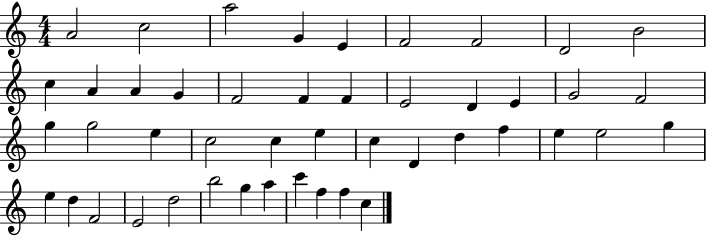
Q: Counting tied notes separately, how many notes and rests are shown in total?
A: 46